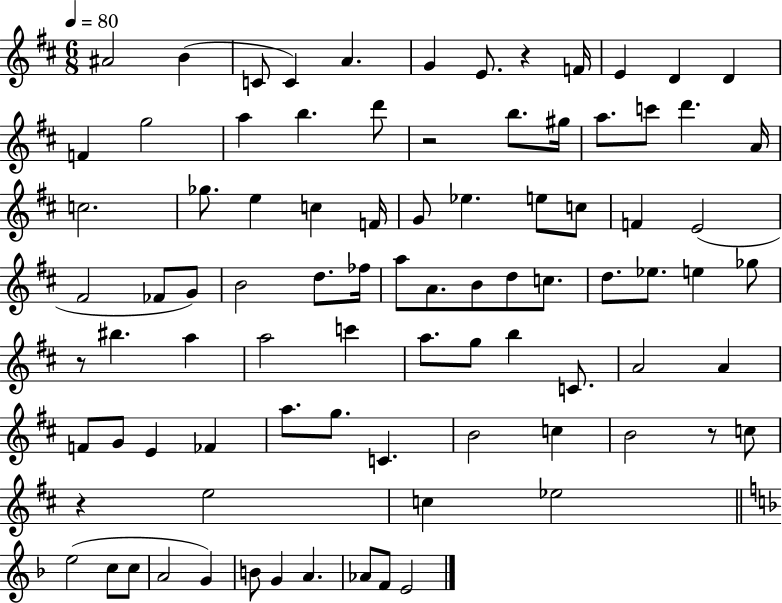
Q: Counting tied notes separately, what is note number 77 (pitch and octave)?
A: G4